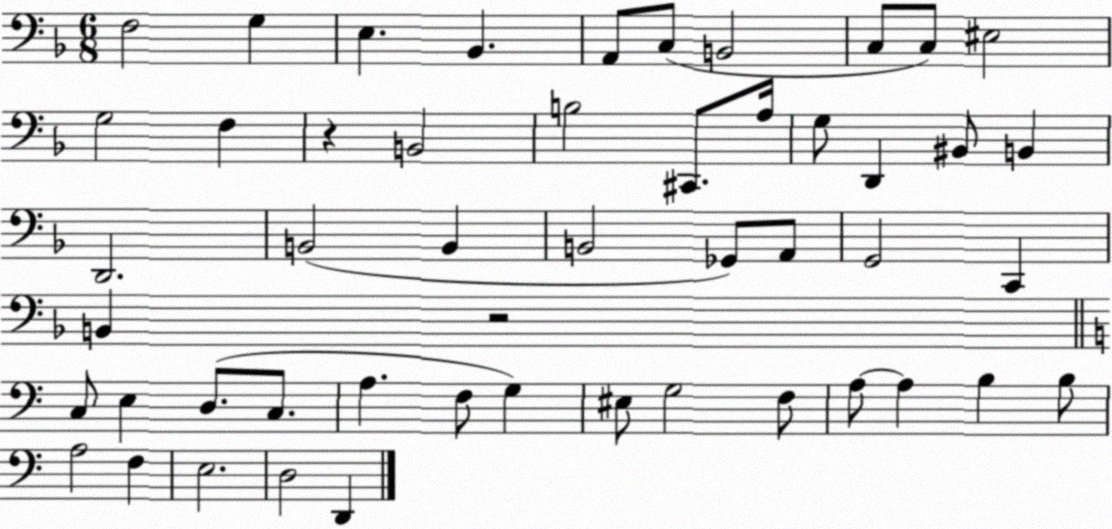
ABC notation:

X:1
T:
M:6/8
L:1/8
K:F clef=bass
F,4 G,2 | E,3 B,,3 | A,, (C, =B,,4 | C, C,) ^E,4 |
G,4 F,2 | z2 =B,,4 | =B,4 ^C,,3/2 A,/2 | G, D,,2 ^B,, =B,,2 |
D,,6 | (=B,,4 =B,,2 | =B,,4 _G,,) A,, | G,,4 C,,2 |
=B,,2 z4 ||
K:Am clef=bass
C, E,2 (D,3/2 C,3/2 | A,3 F, G,2) | ^E, G,4 F, | A,- A,2 B,2 B, |
A,4 F,2 | E,6 | D,4 D,,2 |]